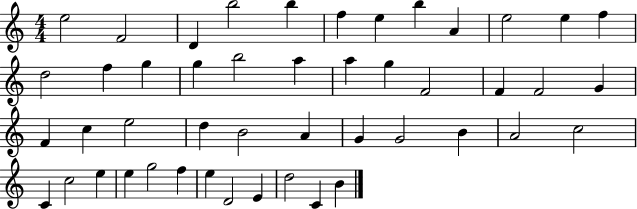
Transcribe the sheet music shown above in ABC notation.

X:1
T:
M:4/4
L:1/8
K:C
e4 F4 | D2 b4 b2 | f2 e2 b2 A2 | e4 e2 f2 |
d4 f2 g2 | g2 b4 a2 | a2 g2 F4 | F2 F4 G2 |
F2 c2 e4 | d2 B4 A2 | G2 G4 B2 | A4 c4 |
C2 c4 e2 | e2 g4 f2 | e2 D4 E2 | d4 C2 B2 |]